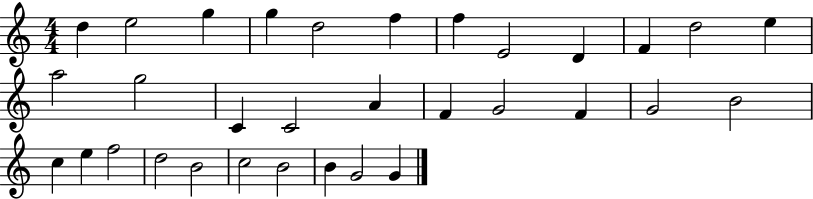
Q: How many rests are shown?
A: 0